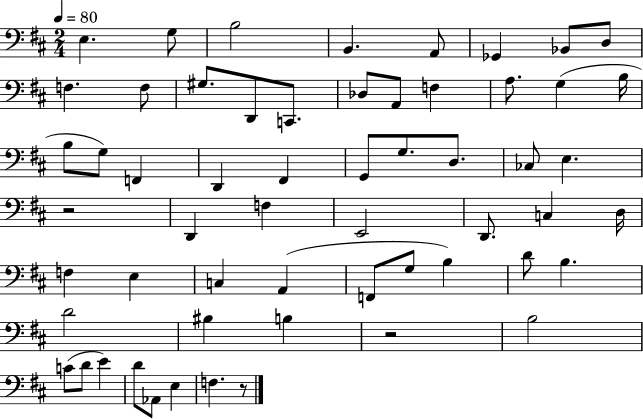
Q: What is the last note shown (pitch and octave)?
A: F3